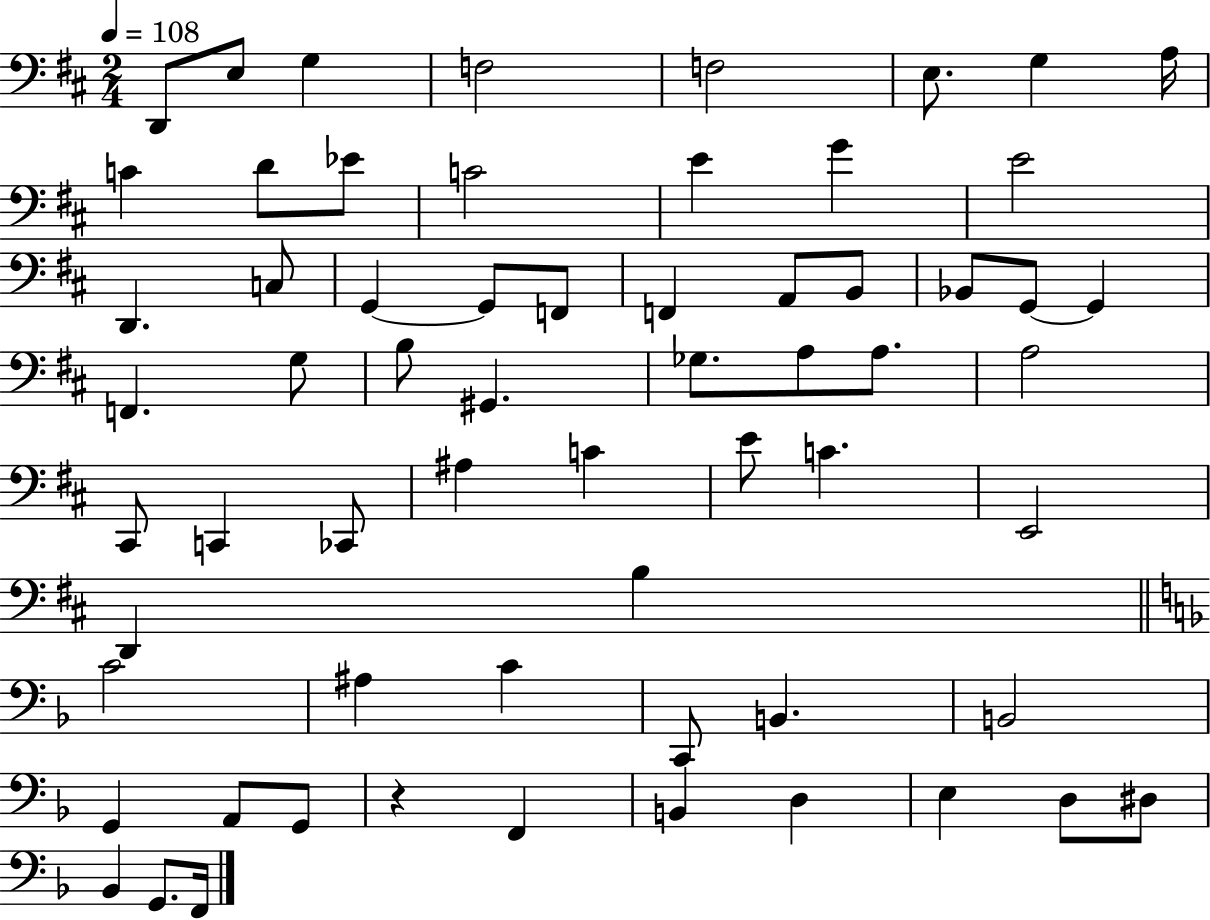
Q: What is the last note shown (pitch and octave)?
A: F2